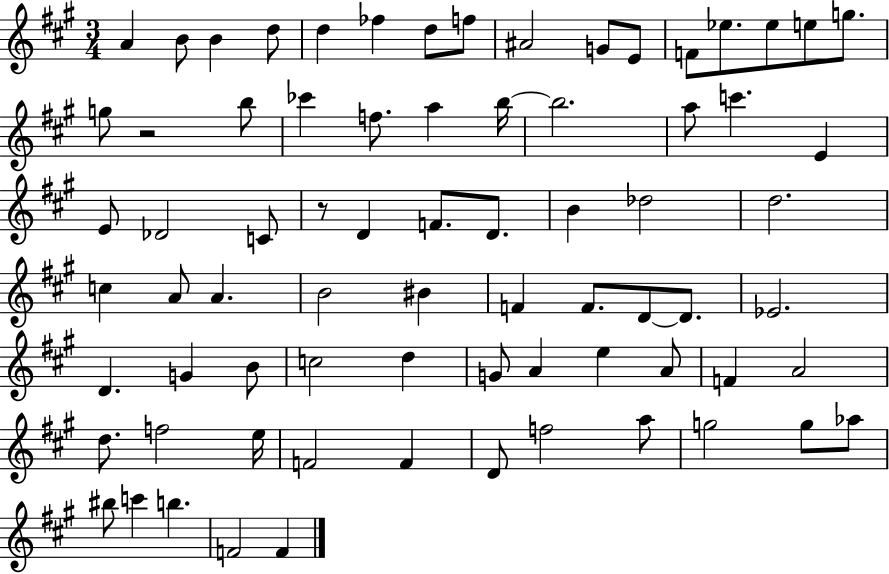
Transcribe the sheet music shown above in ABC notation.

X:1
T:
M:3/4
L:1/8
K:A
A2 B B2 d | d2 _f2 d =f | ^A4 =G E | =F _e3/2 _e =e =g3/2 |
=g z4 b | _c'2 =f3/2 a2 b/2- | b6 | a =c'3 E2 |
E _D4 =C | z D2 =F3/2 D3/2 | B2 _d4 | d6 |
=c2 A A3 | B4 ^B2 | =F2 =F3/2 D- D3/2 | _E6 |
D3 =G2 B | =c4 d2 | =G A2 e2 A | =F2 A4 |
d3/2 =f4 e/2 | =F4 =F2 | D =f4 a | =g4 =g _a |
^b =c'2 =b3 | =F4 =F2 |]